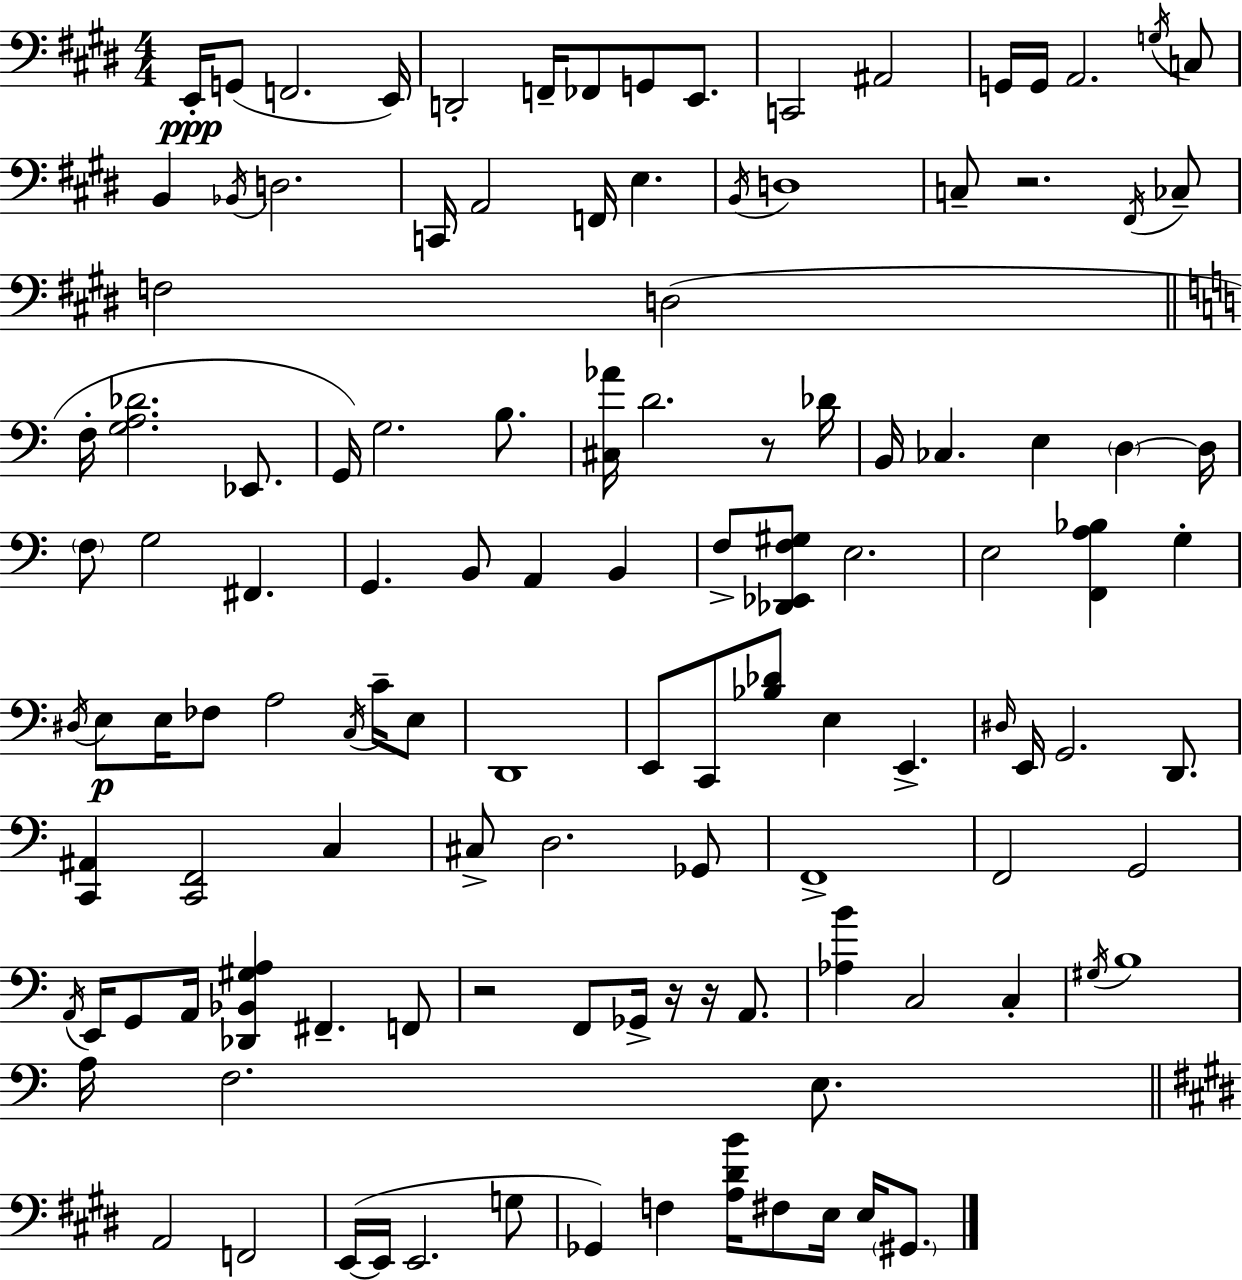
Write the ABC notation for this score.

X:1
T:
M:4/4
L:1/8
K:E clef=bass
!ppp!.E,,/2 (=G,, =F,,6 E,,/2) | .=D,,4 !tenuto!=F,,/2 _F,, =G,, E,,3/2 | =C,,4 ^A,,4 | =G,,/2 =G,,/2 A,,6 {/=G,/2} =C, |
B,,2 {/_B,,/2} =D,6 | =C,,/2 A,,4 =F,,/2 E,3 | {/B,,/2} =D,8 | !tenuto!=C, z6 {/F,,/2} !tenuto!_C, |
=F,4 (=D,4 ||
K:C clef=bass
.F,/2 [G,A,_D]6 _E,,3/2 | G,,/2) G,6 B,3/2 | [^C,_A]/2 D6 z _D/2 | B,,/2 _C,3 E,2 D,2- D,/2 |
F, G,4 ^F,,3 | G,,3 B,, A,,2 B,,2 | !accent!F, [_D,,_E,,F,^G,] =E,6 | E,4 [F,,A,_B,]2 .G,2 |
{/^D,/2} !p!E, E,/2 _F, A,4 {/C,/2} !tenuto!C/2 E, | D,,8 | E,, C,, [_B,_D] E,2 !accent!E,,3 | {^D,/2} E,,/2 G,,6 =D,,3/2 |
[C,,^A,,]2 [C,,F,,]4 C,2 | !accent!^C, D,6 _G,, | !accent!F,,8 | F,,4 G,,4 |
{/A,,/2} E,,/2 G,, A,,/2 [_D,,_B,,^G,A,]2 !tenuto!^F,,3 =F,, | z4 F,, !accent!_G,,/2 z/2 z/2 A,,3/2 | [_A,B]2 C,4 .C,2 | {/^G,/2} B,8 |
A,/2 F,6 E,3/2 ||
K:E clef=bass
A,,4 =F,,4 | (E,,/2- E,,/2 E,,6 =G, | _G,,2) =F,2 [A,DB]/2 ^F, E,/2 E,/2 ^G,,3/2 |]